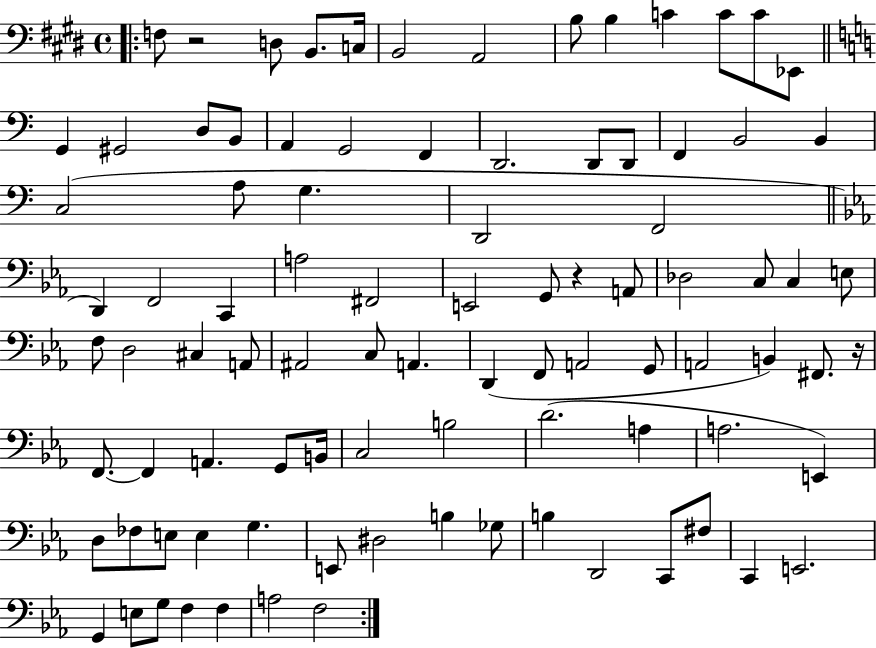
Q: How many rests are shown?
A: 3